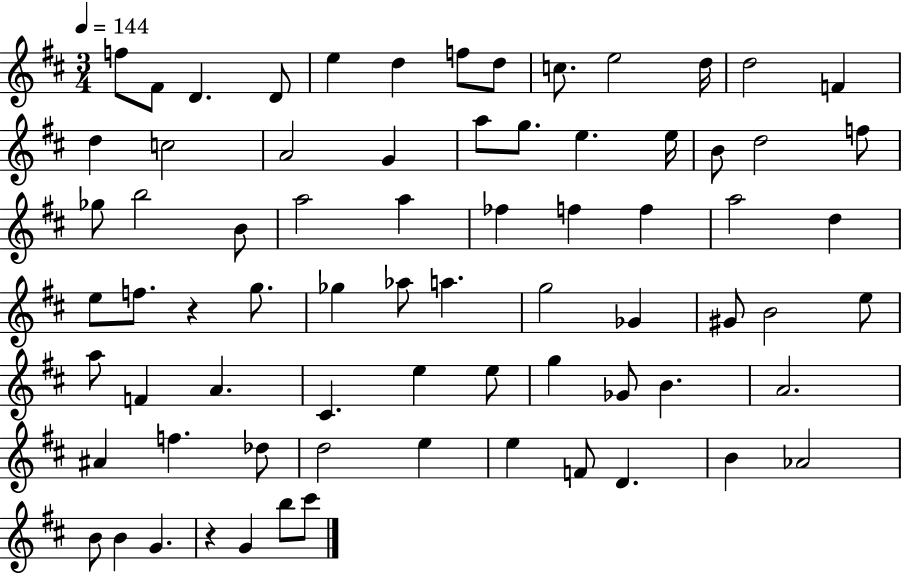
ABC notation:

X:1
T:
M:3/4
L:1/8
Q:1/4=144
K:D
=f ^F D3 D | e2 d2 =f d | =c3/2 e4 d/2 | d4 =F2 |
d2 =c4 | A4 G2 | a g3/2 e3 e/2 | B d4 =f |
_g b4 B | a4 a2 | _f2 =f2 =f2 | a4 d2 |
e =f3/2 z2 g3/2 | _g2 _a =a3 | g4 _G2 | ^G B4 e |
a =F2 A3 | C3 e2 e | g2 _G B3 | A6 |
^A2 =f3 _d | d4 e2 | e2 =F D3 | B2 _A4 |
B B2 G3 | z2 G2 b c' |]